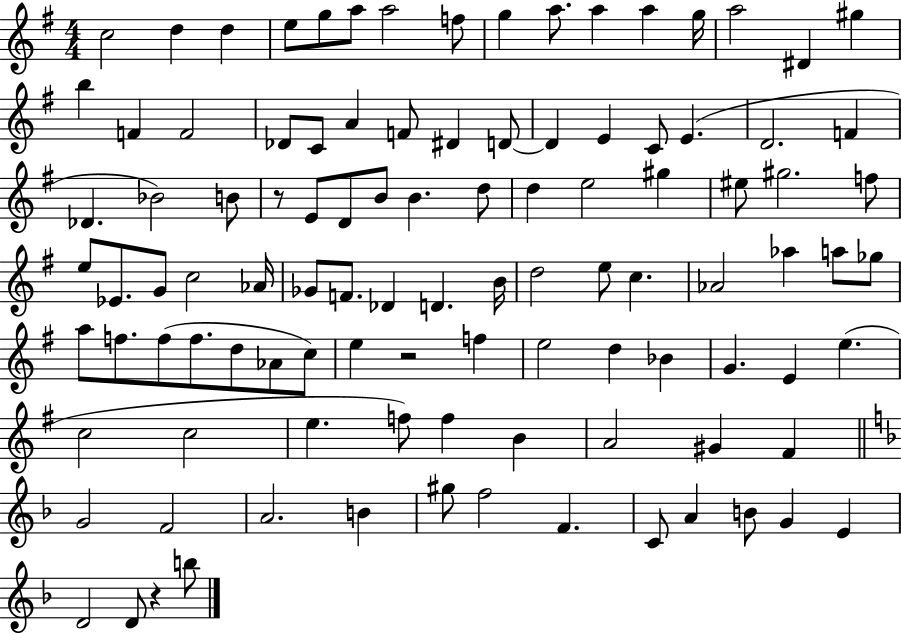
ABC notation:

X:1
T:
M:4/4
L:1/8
K:G
c4 d2 d2 | e g a a4 =f | g2 a3/2 a2 a2 g/2 | a4 ^D2 ^g2 |
b2 =F2 =F4 | _D C A2 =F ^D2 =D- | D2 E2 C (E3 | D6 =F2 |
_D3 _B4) =B | z E D B B3 d | d2 e4 ^g2 | ^e ^g6 =f |
e _E3/2 G c4 _A/2 | _G =F3/2 _D2 =D3 B/2 | d4 e c3 | _A4 _a2 =a _g |
a =f3/2 (=f =f3/2 d _A c) | e2 z4 =f2 | e4 d2 _B2 | G3 E2 (e3 |
c4 c4 | e3 =f) =f2 B2 | A4 ^G2 F2 ||
K:Dm
G4 F4 | A6 =B2 | ^g f4 F3 | C A2 =B G2 E2 |
D4 D z2 =b |]